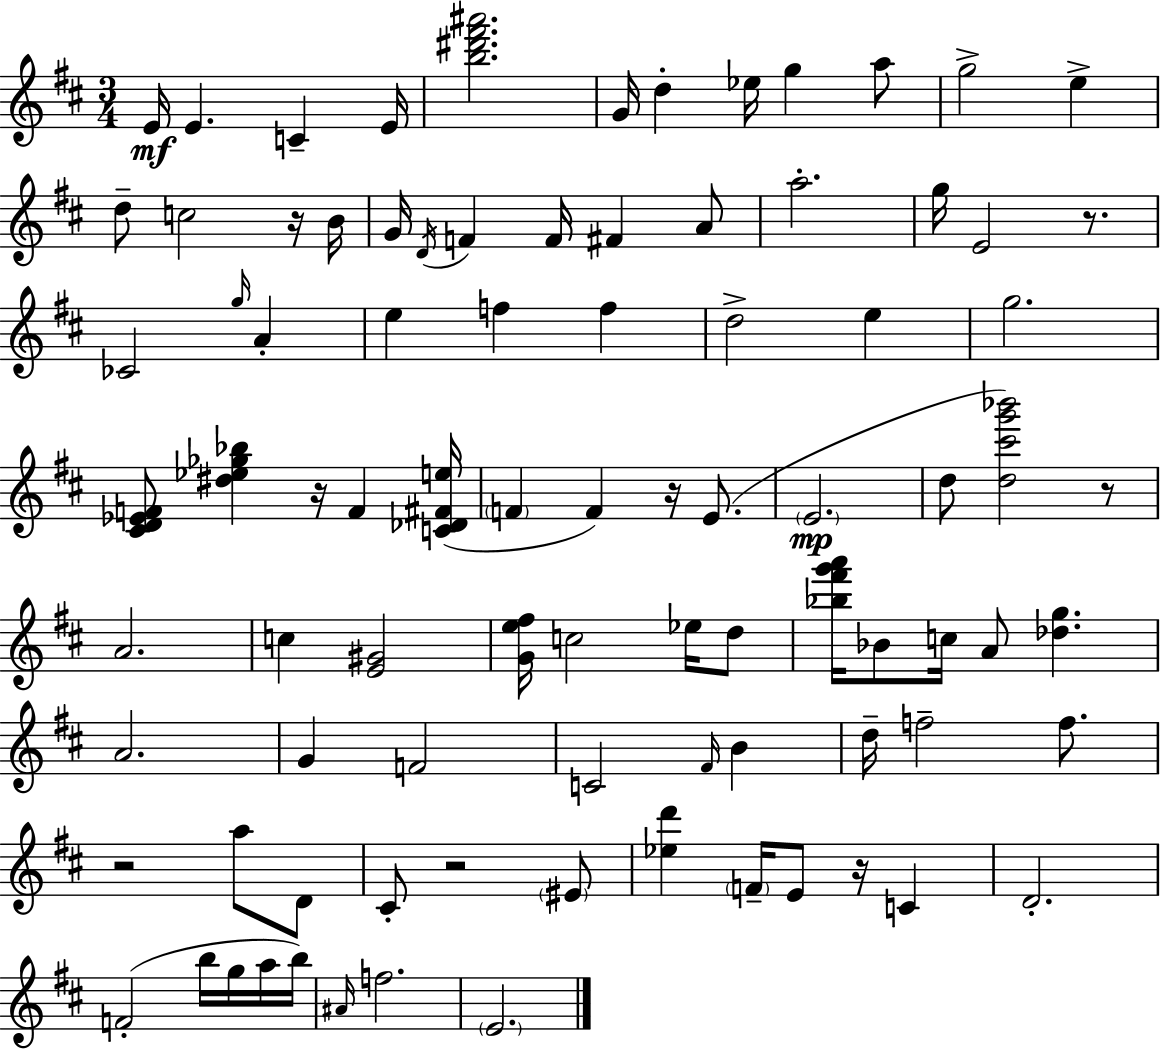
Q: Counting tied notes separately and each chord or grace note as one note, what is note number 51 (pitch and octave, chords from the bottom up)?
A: [Bb5,F#6,G6,A6]